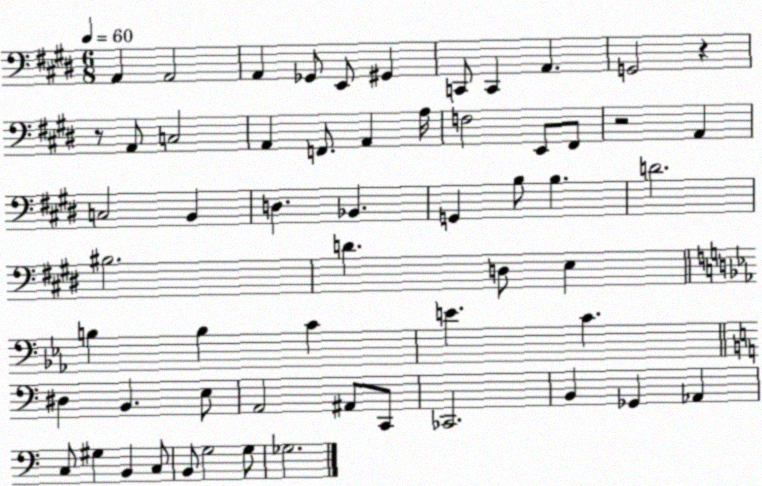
X:1
T:
M:6/8
L:1/8
Q:1/4=60
K:E clef=bass
A,,2 A,,4 | A,,2 _G,, E,, ^G,,2 | =C,, =C,,2 A,,3 | =G,,4 z2 |
z A,, =C,4 | A,,2 =F,,3/2 A,,2 A,/2 | =F,4 E,, ^F,, | z4 A,,2 |
=C,4 B,,2 | =D,3 _B,,3 | =G,,2 B, B,3 | =D6 |
^B,6 | =D3 =D, E,2 ||
K:Cm clef=bass
=B,2 =B,2 C2 | =E3 C3 ||
K:C clef=bass
^D,2 B,,3 E, | A,,4 ^A,, C,, | _C,,6 | B,,2 _G,,2 _A,,2 |
C, ^G,2 B,,2 C, | B,, G,4 G, | _G,6 |]